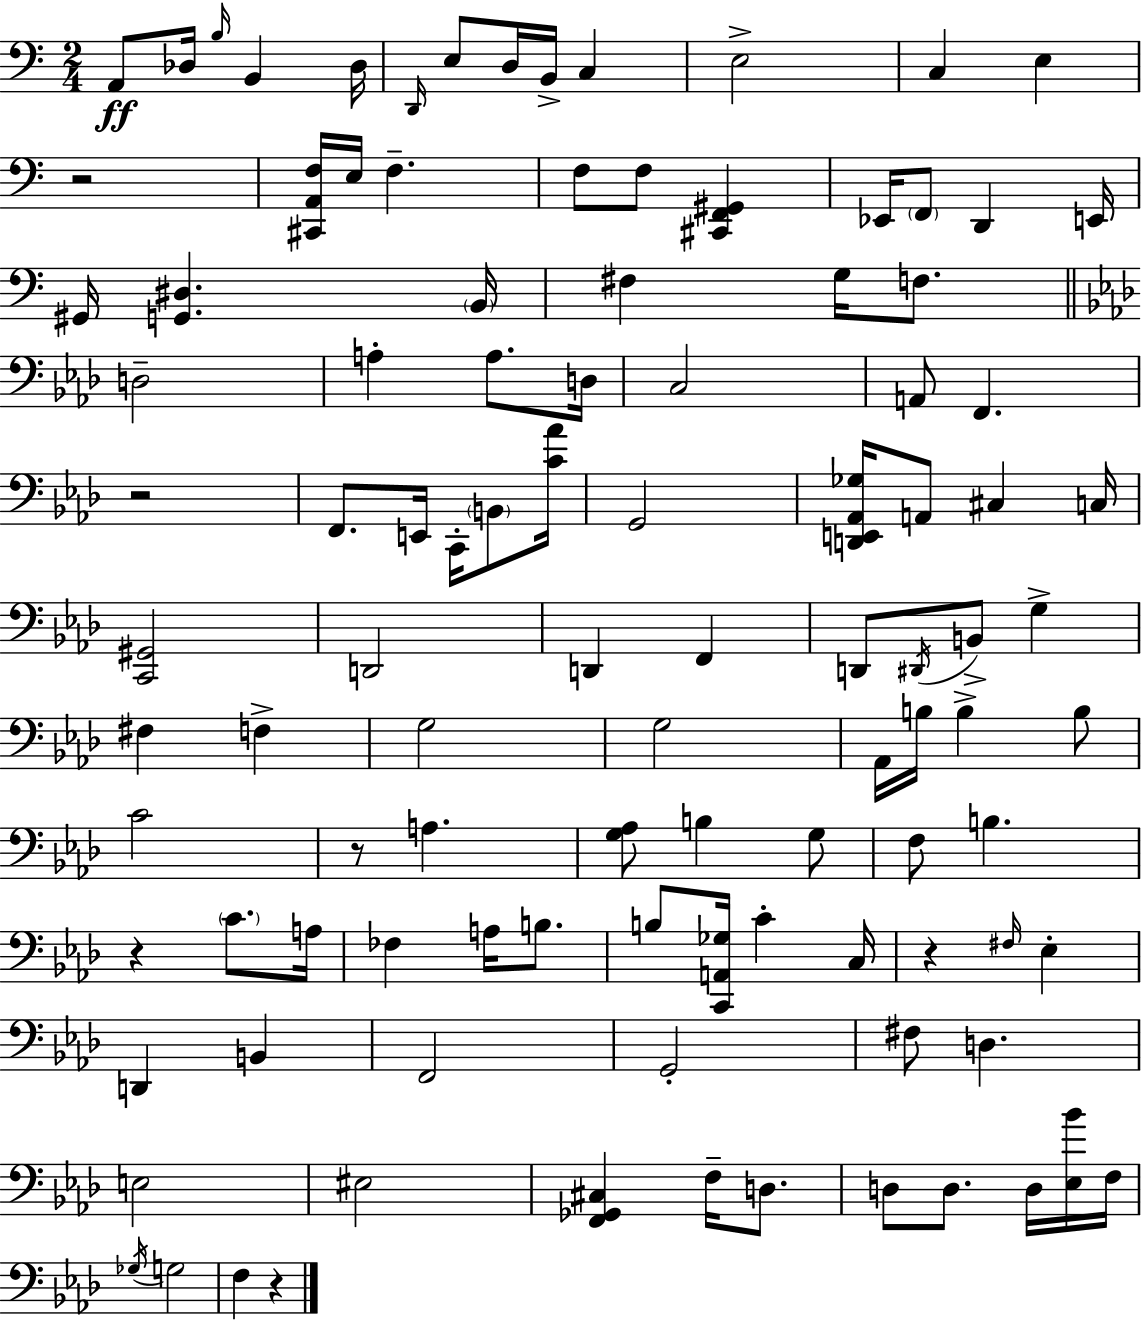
{
  \clef bass
  \numericTimeSignature
  \time 2/4
  \key c \major
  a,8\ff des16 \grace { b16 } b,4 des16 | \grace { d,16 } e8 d16 b,16-> c4 | e2-> | c4 e4 | \break r2 | <cis, a, f>16 e16 f4.-- | f8 f8 <cis, f, gis,>4 | ees,16 \parenthesize f,8 d,4 e,16 | \break gis,16 <g, dis>4. \parenthesize b,16 | fis4 g16 f8. | \bar "||" \break \key aes \major d2-- | a4-. a8. d16 | c2 | a,8 f,4. | \break r2 | f,8. e,16 c,16-. \parenthesize b,8 <c' aes'>16 | g,2 | <d, e, aes, ges>16 a,8 cis4 c16 | \break <c, gis,>2 | d,2 | d,4 f,4 | d,8 \acciaccatura { dis,16 } b,8-> g4-> | \break fis4 f4-> | g2 | g2 | aes,16 b16 b4-> b8 | \break c'2 | r8 a4. | <g aes>8 b4 g8 | f8 b4. | \break r4 \parenthesize c'8. a16 | fes4 a16 b8. | b8 <c, a, ges>16 c'4-. c16 | r4 \grace { fis16 } ees4-. | \break d,4 b,4 | f,2 | g,2-. | fis8 d4. | \break e2 | eis2 | <f, ges, cis>4 f16-- d8. | d8 d8. d16 <ees bes'>16 f16 | \break \acciaccatura { ges16 } g2 | f4 r4 | \bar "|."
}